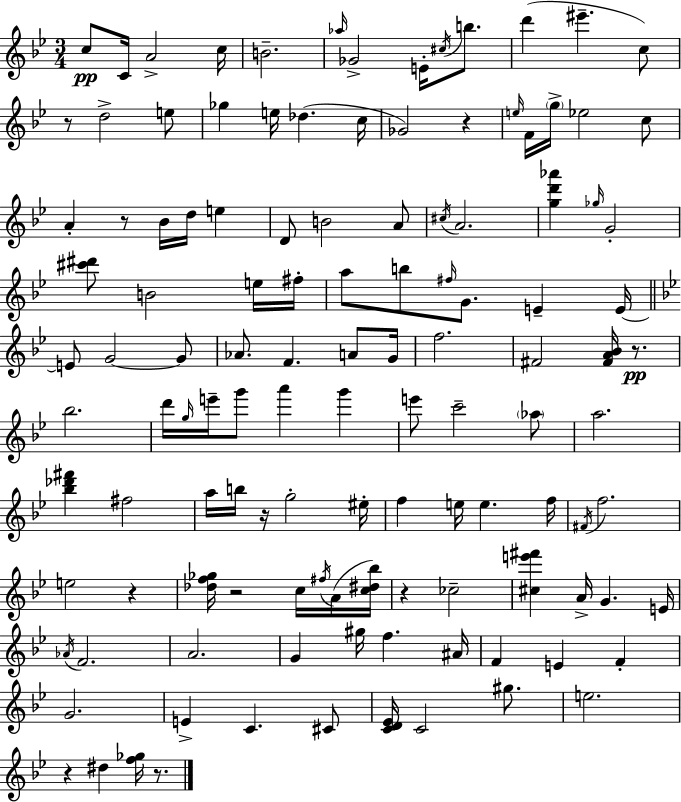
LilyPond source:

{
  \clef treble
  \numericTimeSignature
  \time 3/4
  \key g \minor
  c''8\pp c'16 a'2-> c''16 | b'2.-- | \grace { aes''16 } ges'2-> e'16-. \acciaccatura { cis''16 } b''8. | d'''4( eis'''4.-- c''8) | \break r8 d''2-> e''8 | ges''4 e''16 des''4.( c''16 | ges'2) r4 | \grace { e''16 } f'16 \parenthesize g''16-> ees''2 c''8 | \break a'4-. r8 bes'16 d''16 e''4 | d'8 b'2 a'8 | \acciaccatura { cis''16 } a'2. | <g'' d''' aes'''>4 \grace { ges''16 } g'2-. | \break <cis''' dis'''>8 b'2 e''16 fis''16-. | a''8 b''8 \grace { fis''16 } g'8. e'4-- e'16~ | \bar "||" \break \key bes \major e'8 g'2~ g'8 | aes'8. f'4. a'8 g'16 | f''2. | fis'2 <fis' a' bes'>16 r8.\pp | \break bes''2. | d'''16 \grace { g''16 } e'''16-- g'''8 a'''4 g'''4 | e'''8 c'''2-- \parenthesize aes''8 | a''2. | \break <bes'' des''' fis'''>4 fis''2 | a''16 b''16 r16 g''2-. eis''16-. | f''4 e''16 e''4. f''16 | \acciaccatura { fis'16 } f''2. | \break e''2 r4 | <des'' f'' ges''>16 r2 c''16 \acciaccatura { fis''16 }( a'16 <c'' dis'' bes''>16) | r4 ces''2-- | <cis'' e''' fis'''>4 a'16-> g'4. e'16 | \break \acciaccatura { aes'16 } f'2. | a'2. | g'4 gis''16 f''4. ais'16 | f'4 e'4 f'4-. | \break g'2. | e'4-> c'4. cis'8 | <c' d' ees'>16 c'2 gis''8. | e''2. | \break r4 dis''4 <f'' ges''>16 r8. | \bar "|."
}